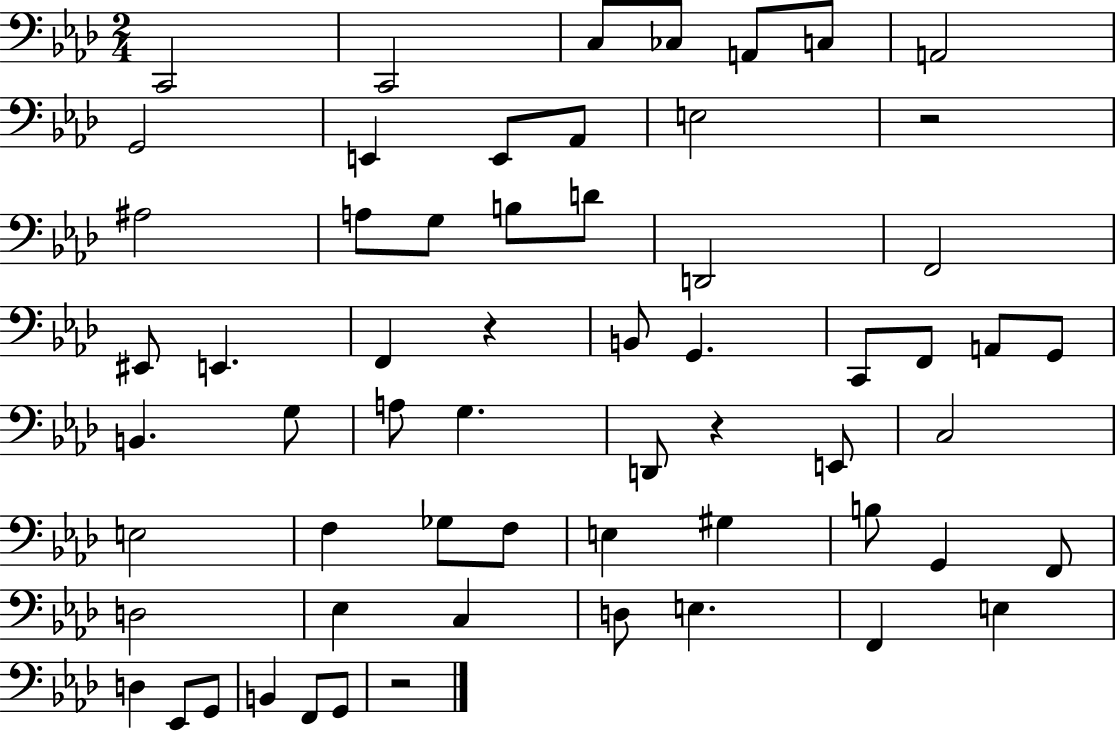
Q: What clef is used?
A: bass